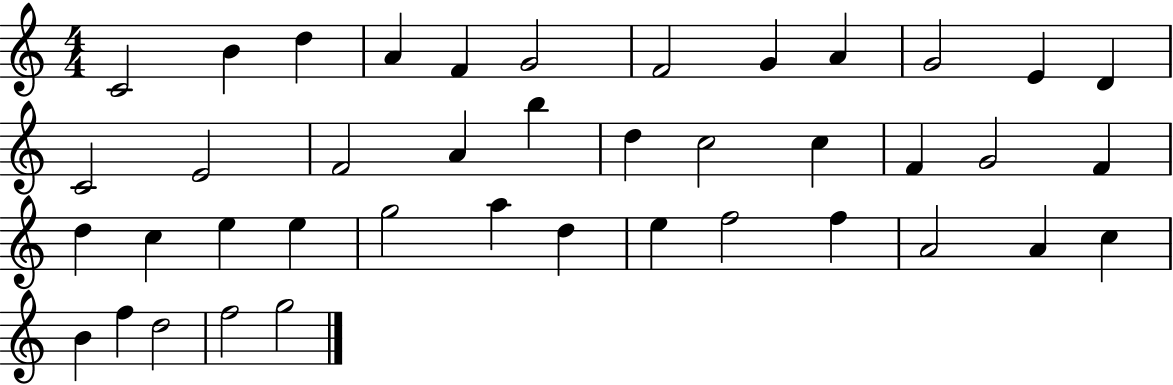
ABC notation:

X:1
T:
M:4/4
L:1/8
K:C
C4 B2 d2 | A2 F2 G4 | F4 G2 A2 | G4 E2 D2 |
C4 E4 | F4 A2 b2 | d2 c4 c2 | F2 G4 F2 |
d2 c2 e2 e2 | g4 a2 d2 | e2 f4 f2 | A4 A2 c2 |
B2 f2 d4 | f4 g4 |]